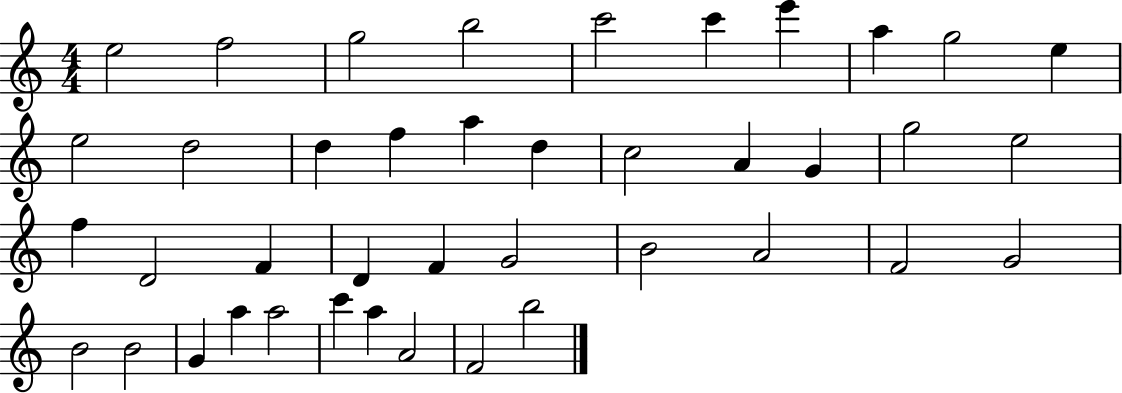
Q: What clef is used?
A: treble